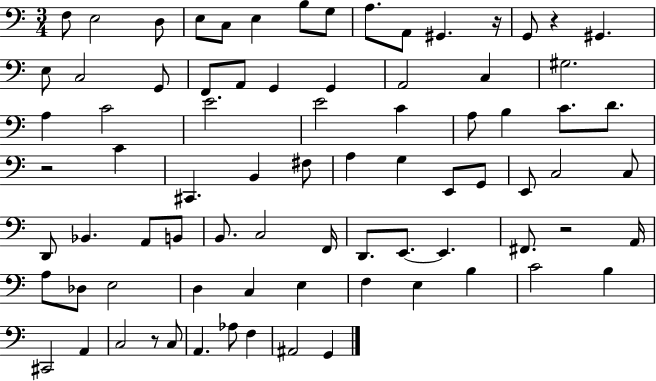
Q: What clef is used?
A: bass